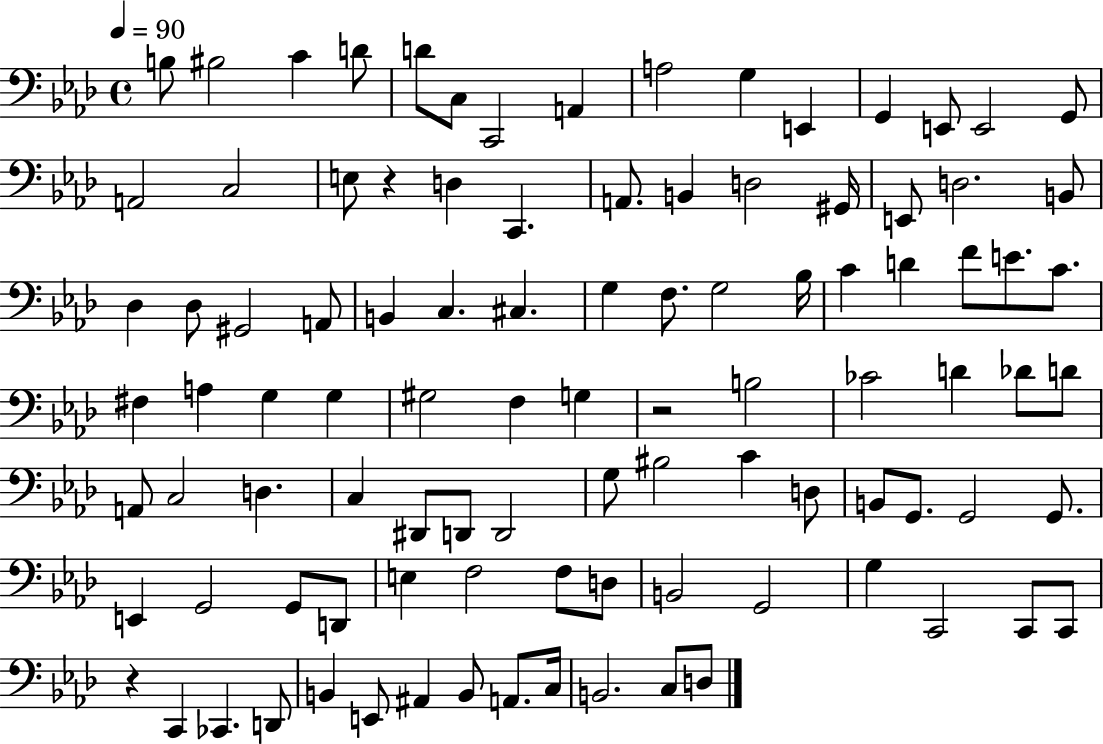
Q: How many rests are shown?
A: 3